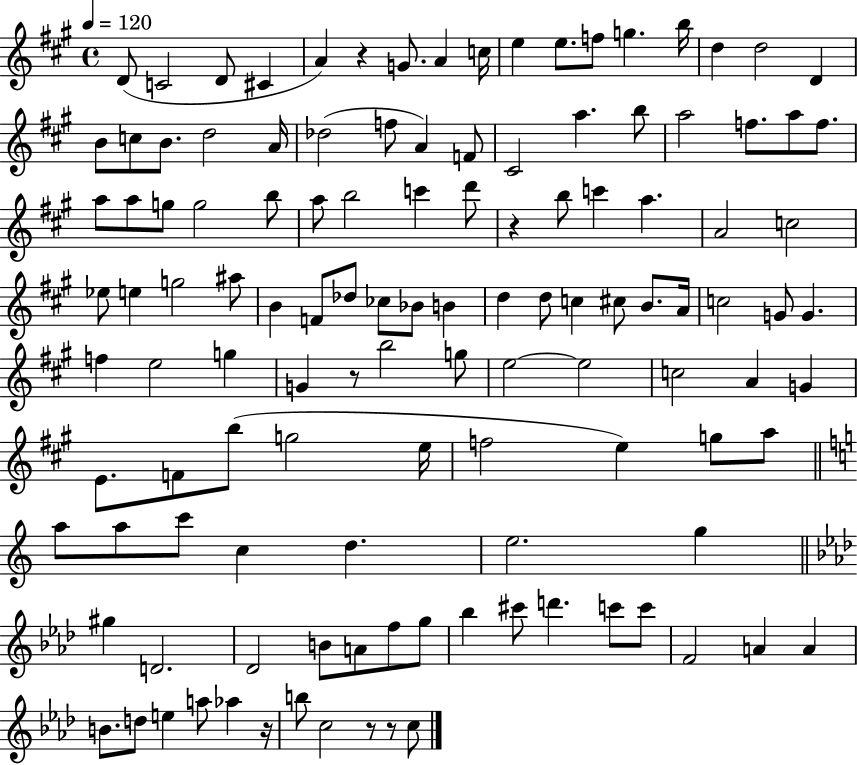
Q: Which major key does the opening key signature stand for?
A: A major